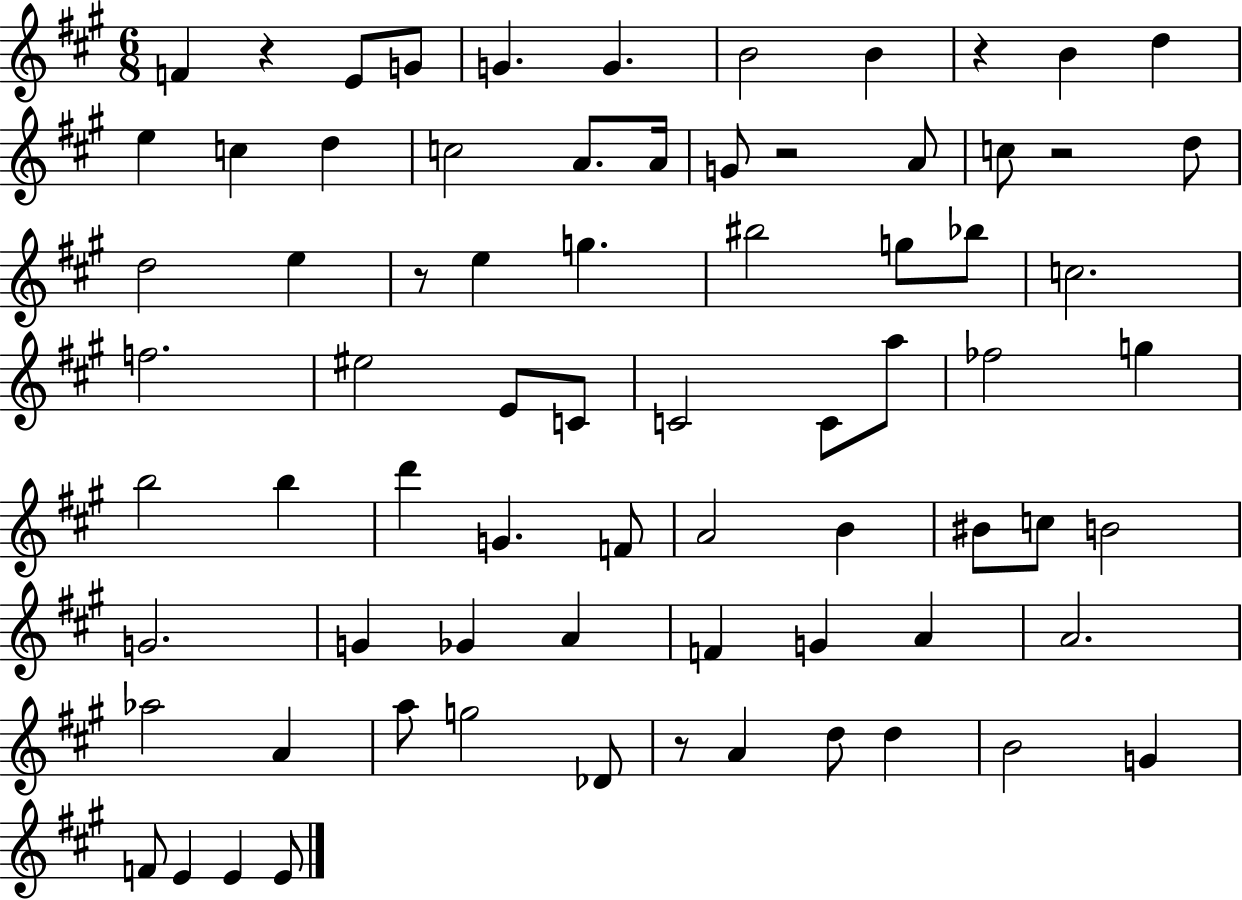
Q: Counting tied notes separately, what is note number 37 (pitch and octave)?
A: B5